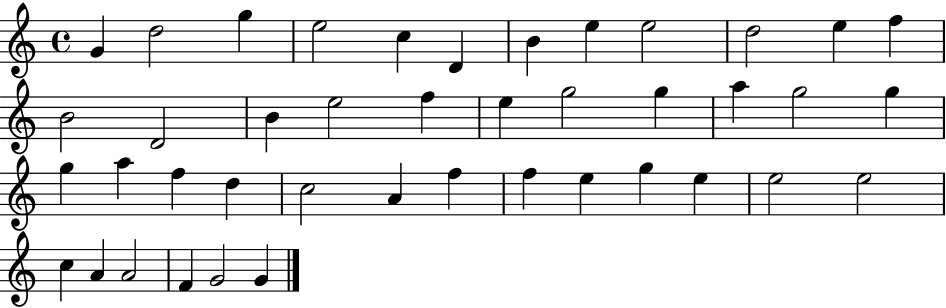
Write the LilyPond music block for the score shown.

{
  \clef treble
  \time 4/4
  \defaultTimeSignature
  \key c \major
  g'4 d''2 g''4 | e''2 c''4 d'4 | b'4 e''4 e''2 | d''2 e''4 f''4 | \break b'2 d'2 | b'4 e''2 f''4 | e''4 g''2 g''4 | a''4 g''2 g''4 | \break g''4 a''4 f''4 d''4 | c''2 a'4 f''4 | f''4 e''4 g''4 e''4 | e''2 e''2 | \break c''4 a'4 a'2 | f'4 g'2 g'4 | \bar "|."
}